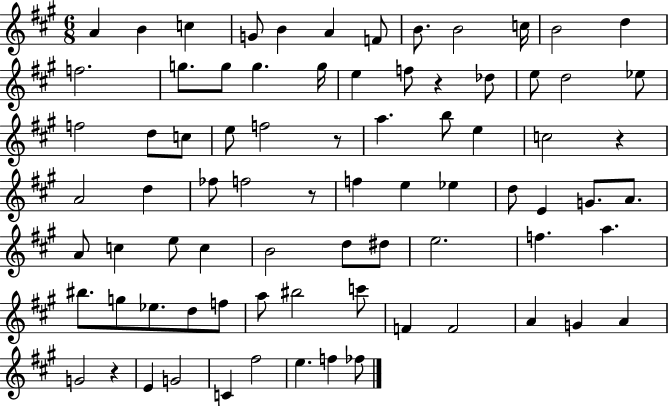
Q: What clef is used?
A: treble